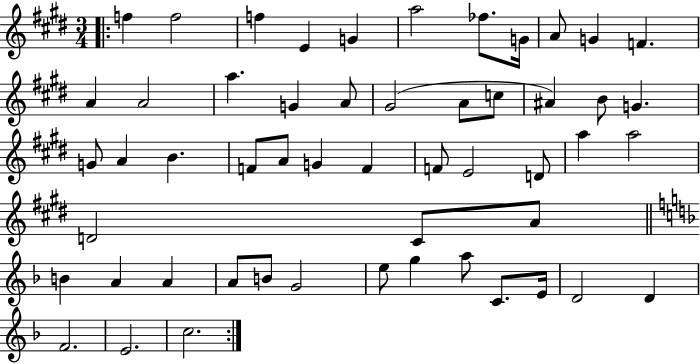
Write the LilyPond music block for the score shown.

{
  \clef treble
  \numericTimeSignature
  \time 3/4
  \key e \major
  \repeat volta 2 { \bar ".|:" f''4 f''2 | f''4 e'4 g'4 | a''2 fes''8. g'16 | a'8 g'4 f'4. | \break a'4 a'2 | a''4. g'4 a'8 | gis'2( a'8 c''8 | ais'4) b'8 g'4. | \break g'8 a'4 b'4. | f'8 a'8 g'4 f'4 | f'8 e'2 d'8 | a''4 a''2 | \break d'2 cis'8 a'8 | \bar "||" \break \key f \major b'4 a'4 a'4 | a'8 b'8 g'2 | e''8 g''4 a''8 c'8. e'16 | d'2 d'4 | \break f'2. | e'2. | c''2. | }
}